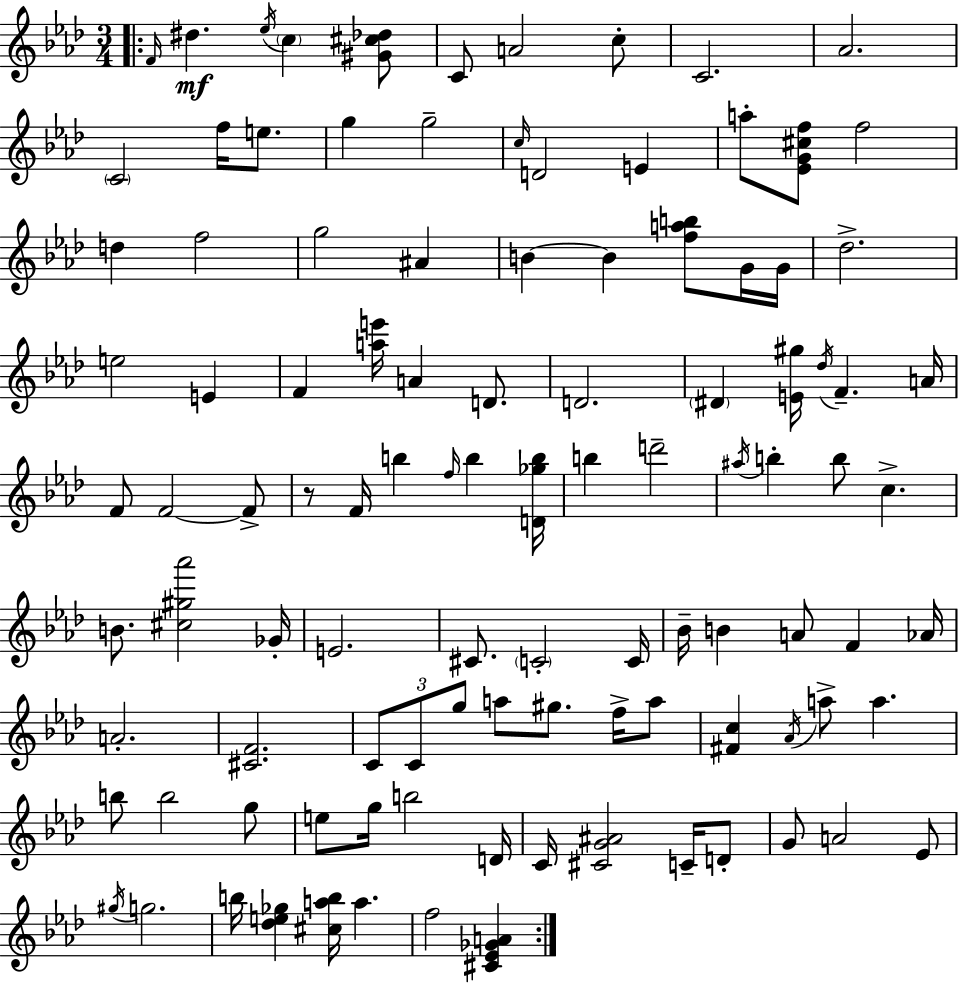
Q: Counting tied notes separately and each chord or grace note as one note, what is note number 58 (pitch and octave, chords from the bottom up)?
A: B4